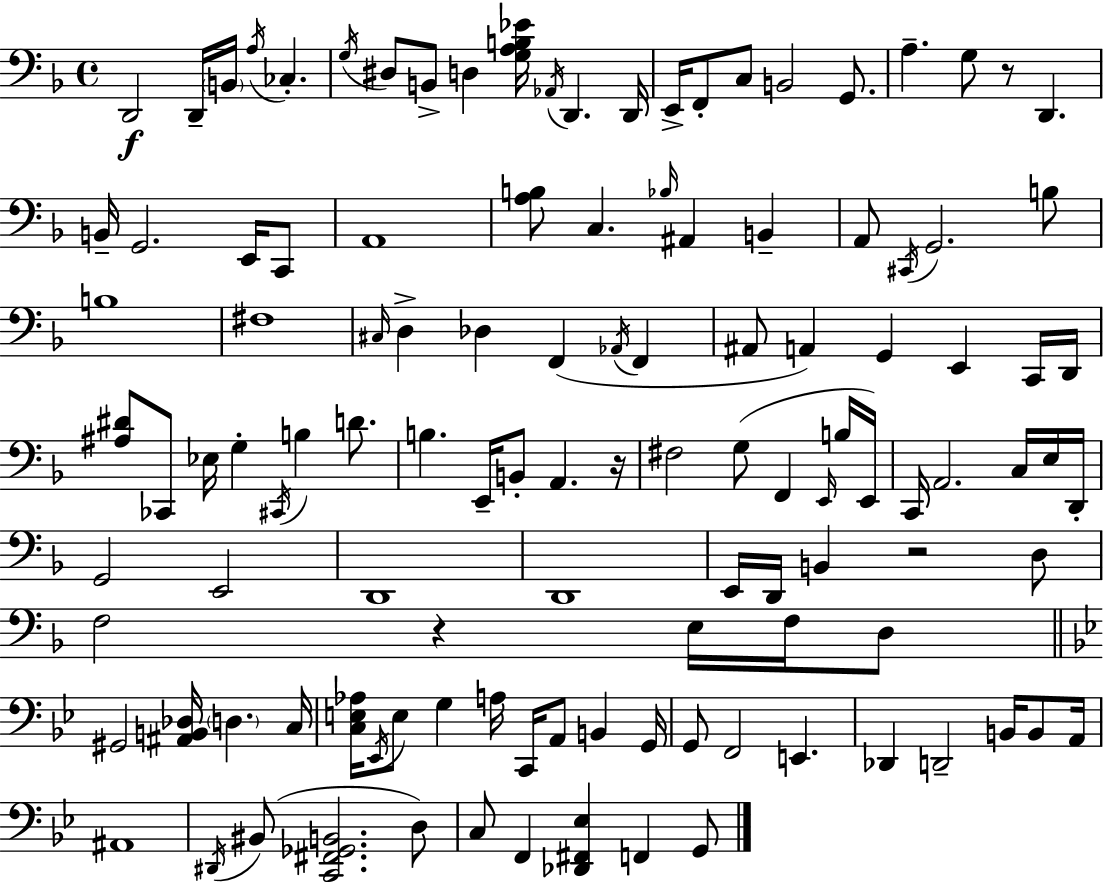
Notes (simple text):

D2/h D2/s B2/s {A3/s} Cb3/q. {G3/s} D#3/e B2/e D3/q [G3,A3,B3,Eb4]/s {Ab2/s} D2/q. D2/s E2/s F2/e C3/e B2/h G2/e. A3/q. G3/e R/e D2/q. B2/s G2/h. E2/s C2/e A2/w [A3,B3]/e C3/q. {Bb3/s} A#2/q B2/q A2/e {C#2/s} G2/h. B3/e B3/w F#3/w {C#3/s} D3/q Db3/q F2/q {Ab2/s} F2/q A#2/e A2/q G2/q E2/q C2/s D2/s [A#3,D#4]/e Cb2/e Eb3/s G3/q {C#2/s} B3/q D4/e. B3/q. E2/s B2/e A2/q. R/s F#3/h G3/e F2/q {E2/s} B3/s E2/s C2/s A2/h. C3/s E3/s D2/s G2/h E2/h D2/w D2/w E2/s D2/s B2/q R/h D3/e F3/h R/q E3/s F3/s D3/e G#2/h [A#2,B2,Db3]/s D3/q. C3/s [C3,E3,Ab3]/s {Eb2/s} E3/e G3/q A3/s C2/s A2/e B2/q G2/s G2/e F2/h E2/q. Db2/q D2/h B2/s B2/e A2/s A#2/w {D#2/s} B#2/e [C2,F#2,Gb2,B2]/h. D3/e C3/e F2/q [Db2,F#2,Eb3]/q F2/q G2/e